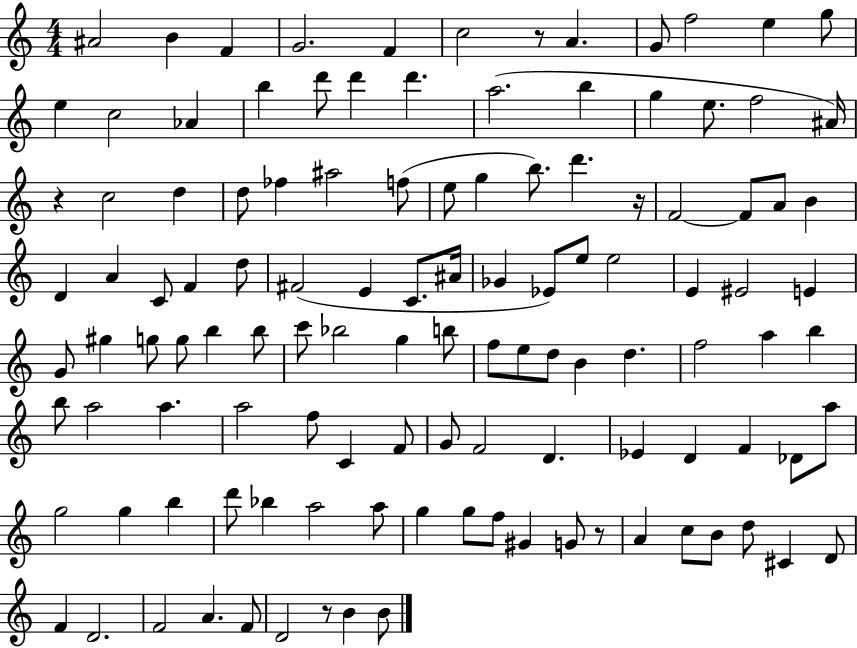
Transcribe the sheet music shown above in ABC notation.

X:1
T:
M:4/4
L:1/8
K:C
^A4 B2 F2 | G6 F2 | c4 z A3 | G f4 e2 g |
e2 c4 _A2 | b2 d' d'2 d'3 | (a6 b2 | g2 e3/2 f4 ^A/2) |
z2 c4 d2 | d _f2 ^a4 (=f | e g2 b3/2) d'3 z/2 | F4- F A B2 |
D2 A2 C F2 d | (^F4 E2 C3/2 ^A/2 | _G2 _E) =e =e4 | E2 ^E4 =E2 |
G ^g2 =g =g b2 b | c' _b4 g2 =b | f e d B2 d3 | f4 a2 b2 |
b a4 a3 | a4 f C2 F | G F4 D3 | _E2 D2 F2 _D a |
g4 g2 b2 | d' _b2 a4 a | g2 g f ^G2 =G z | A2 c B d ^C2 D |
F2 D6 | F4 A3 F | D4 z B2 B |]